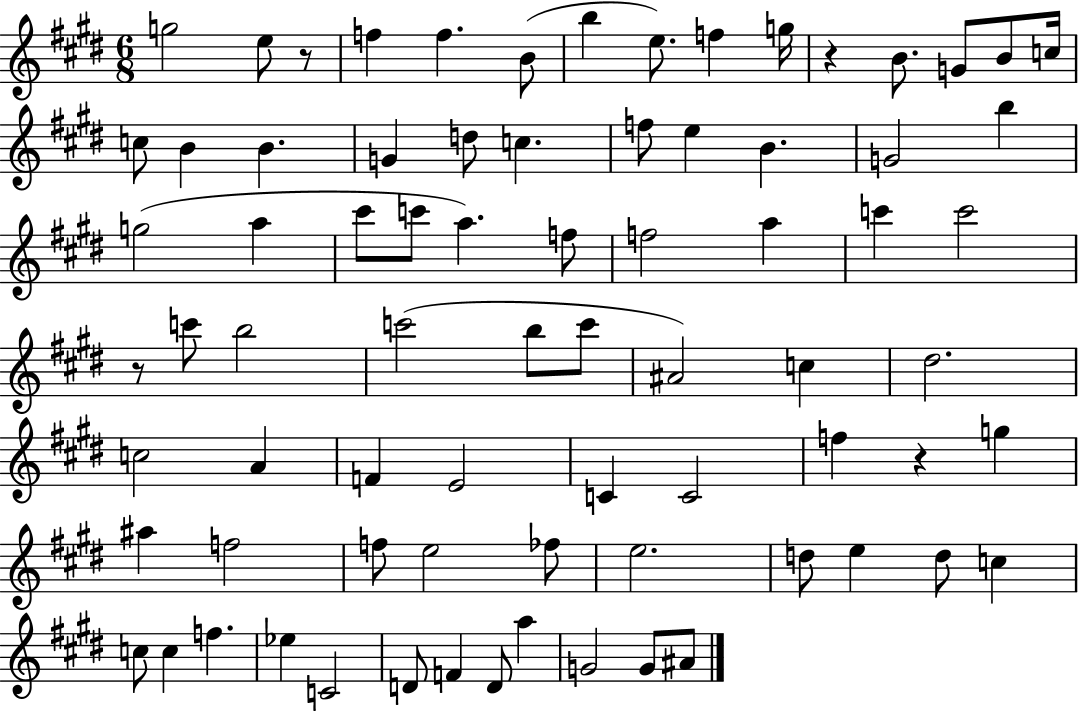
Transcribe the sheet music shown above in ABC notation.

X:1
T:
M:6/8
L:1/8
K:E
=g4 e z | =f2 =f3 (B | b2 e3/2) =f2 =g/2 | z2 B3/2 =G B =c/2 |
=c B2 B3 | =G2 =d =c3 | =f e2 B3 | =G4 b2 |
(=g4 a2 | c' =c' a3) =f | =f4 a2 | =c'2 =c'4 |
z =c' b4 | (=c'4 b =c' | ^A4) =c2 | d6 |
=c4 A2 | =F2 E4 | =C2 =C4 | =f2 z2 =g2 |
^a2 =f4 | =f e4 _f | e6 | =d e2 =d =c2 |
=c =c2 =f3 | _e2 =C4 | =D =F2 =D a2 | =G4 =G ^A |]